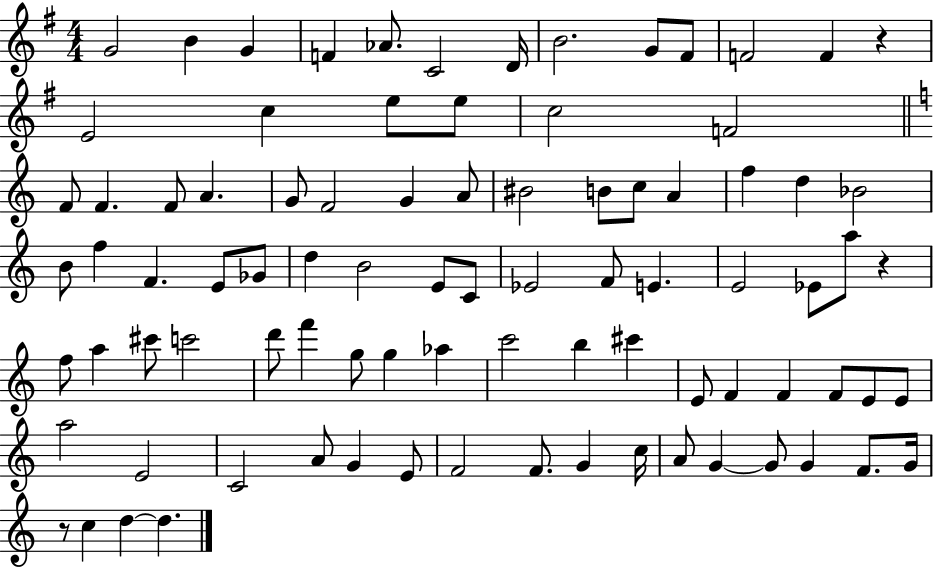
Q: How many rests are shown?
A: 3